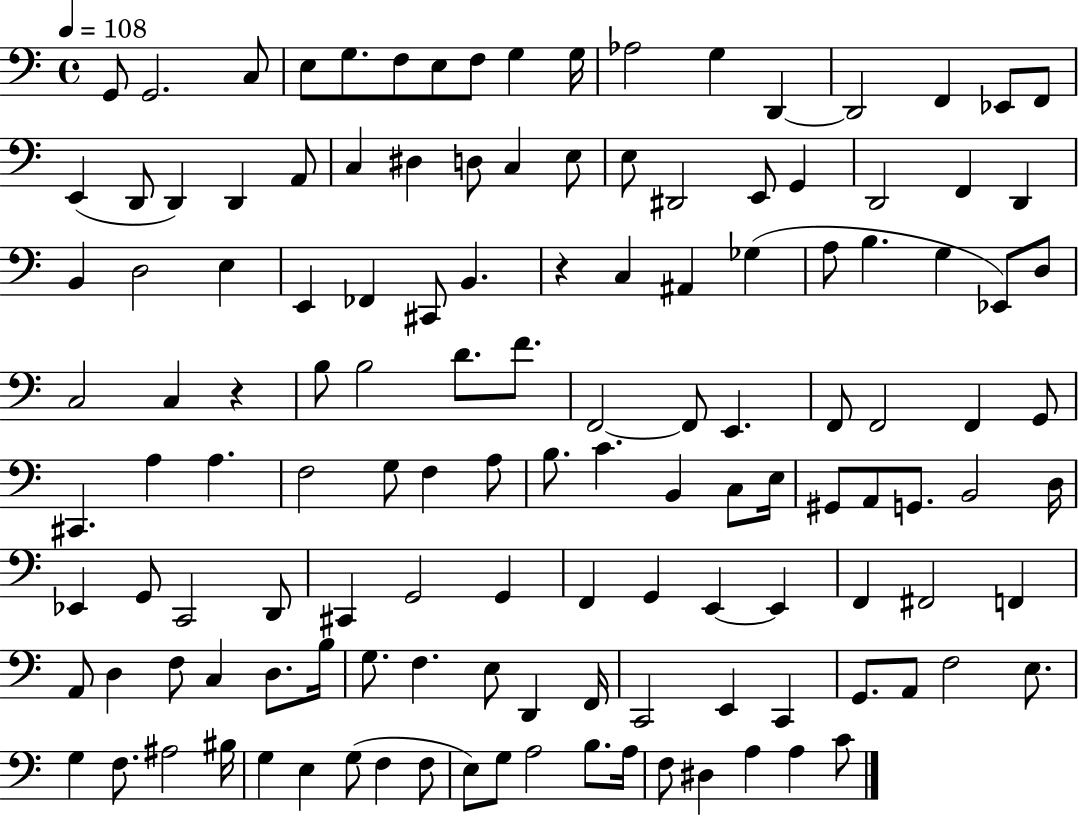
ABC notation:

X:1
T:
M:C
L:1/8
Q:1/4=108
K:C clef=bass
G,, G,,6 C, | E, G,3/2 F, E, F, G,2 G,/2 | _A,4 G,2 D,,2- | D,,4 F,,2 _E,, F,, |
(E,,2 D,, D,,2) D,,2 A,, | C,2 ^D,2 =D, C,2 E, | E, ^D,,4 E,, G,,2 | D,,4 F,,2 D,,2 |
B,,2 D,4 E,2 | E,,2 _F,,2 ^C,, B,,3 | z2 C,2 ^A,,2 (_G,2 | A, B,3 G,2 _E,,) D, |
C,4 C,2 z2 | B, B,4 D3/2 F3/2 | F,,4- F,, E,,3 | F,, F,,4 F,,2 G,, |
^C,,3 A,2 A,3 | F,4 G, F,2 A, | B,3/2 C3 B,,2 C, E,/2 | ^G,, A,, =G,,3/2 B,,4 D,/2 |
_E,,2 G,, C,,4 D,, | ^C,,2 G,,4 G,,2 | F,,2 G,,2 E,,2- E,,2 | F,,2 ^F,,4 =F,,2 |
A,, D,2 F, C,2 D,3/2 B,/2 | G,3/2 F,3 E, D,,2 F,,/2 | C,,4 E,,2 C,,2 | G,,3/2 A,, F,4 E,3/2 |
G,2 F,3/2 ^A,4 ^B,/2 | G,2 E,2 (G, F,2 F, | E,) G, A,4 B,3/2 A,/2 | F, ^D,2 A,2 A,2 C |]